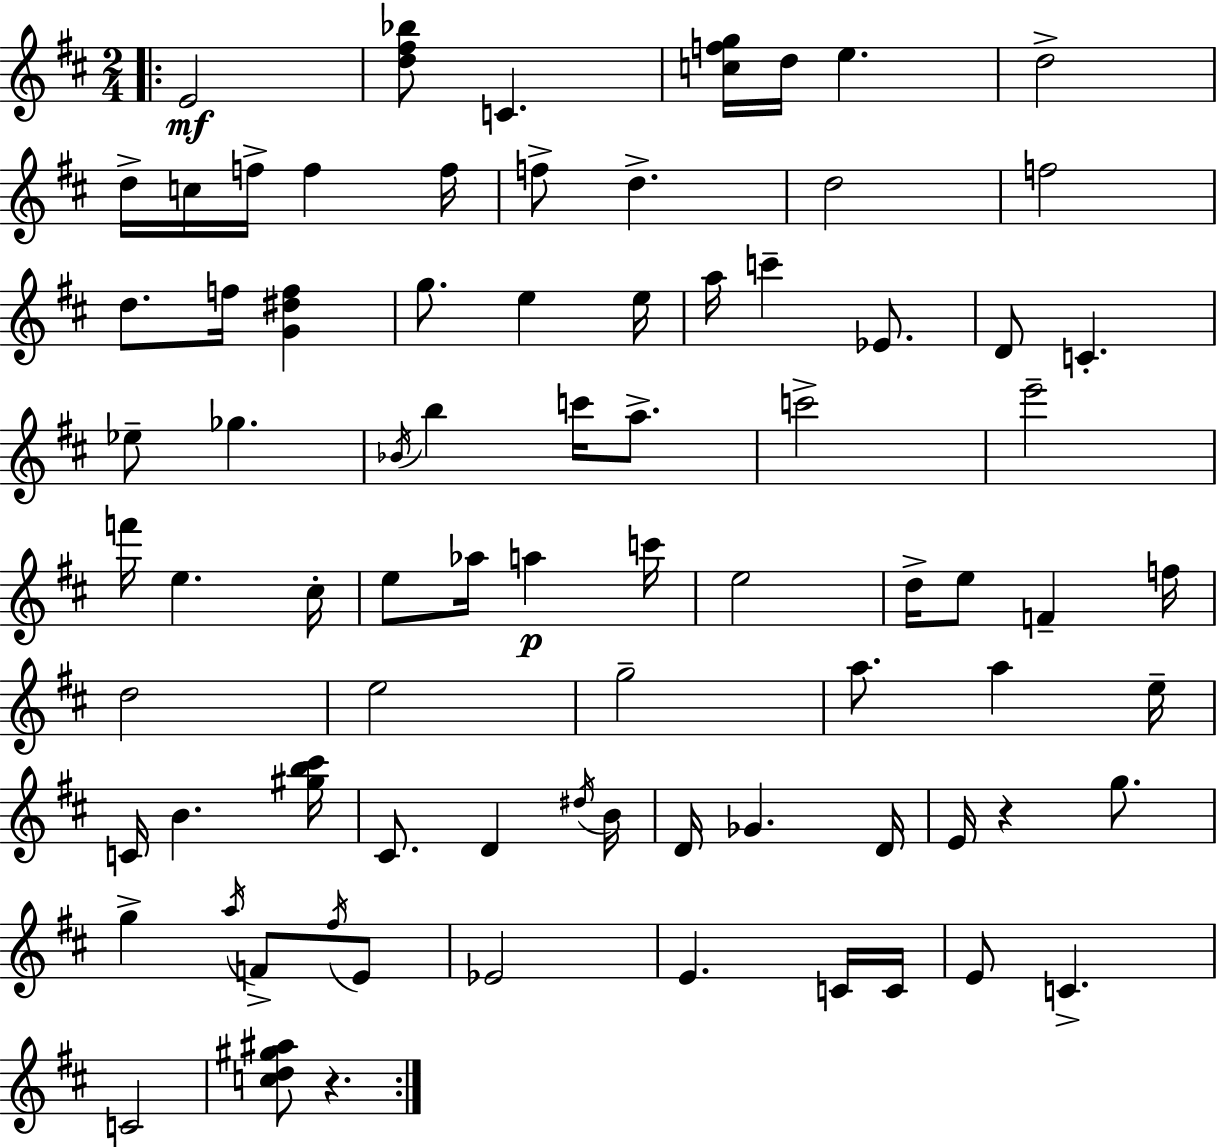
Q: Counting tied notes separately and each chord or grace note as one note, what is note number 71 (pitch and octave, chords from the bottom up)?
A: Eb4